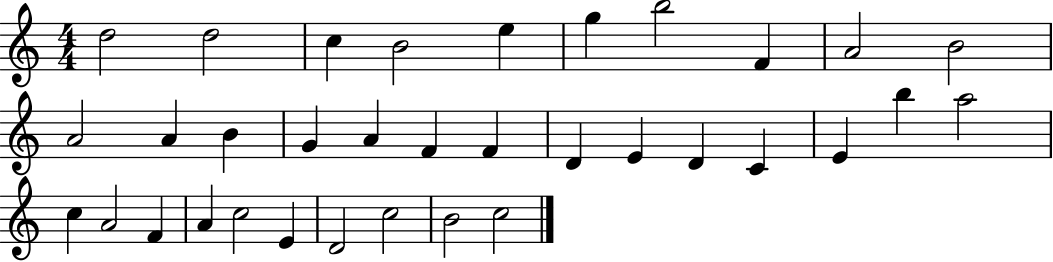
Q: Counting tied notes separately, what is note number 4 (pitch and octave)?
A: B4